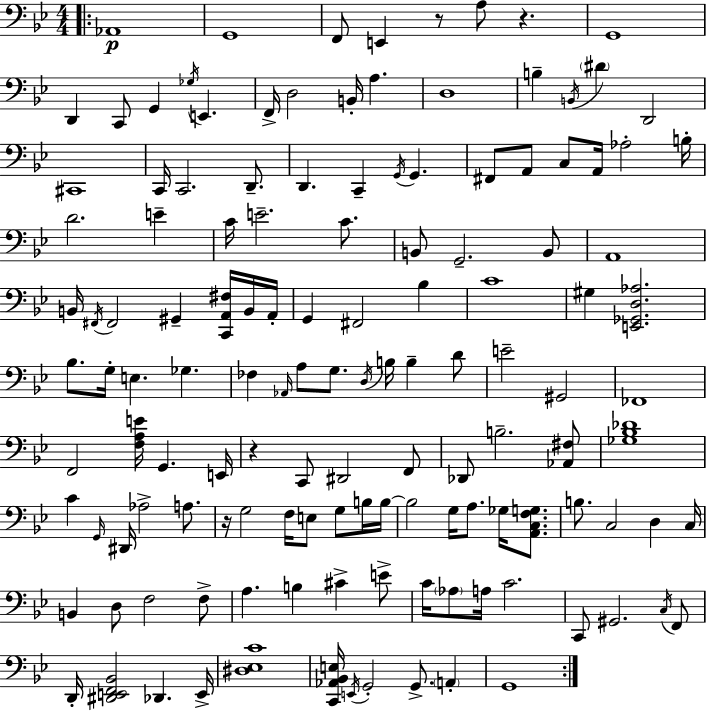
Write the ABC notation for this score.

X:1
T:
M:4/4
L:1/8
K:Bb clef=bass
|: !p!_A,,8 | G,,8 | F,, =E,,2 z A, z3 | G,,8 |
D,,2 C,, G,,2 {/_G,/2} =E,,3 | !accent!F,,/2 D,4 .=B,,/2 A,3 | D,8 | !tenuto!=B,2 {/=B,,/2} ^D2 =D,,4 |
^C,,8 | C,,/2 C,,6 !tenuto!D,,3/2 | D,,3 !tenuto!C,,2 {/G,,/2} G,,3 | ^F,, A,, C, A,,/2 ._A,4 .=B,/2 |
D6 !tenuto!=E2 | C/2 !tenuto!=E6 C3/2 | =B,, !tenuto!G,,6 =B,, | A,,8 |
=B,,/2 {/^F,,/2} ^F,,4 !tenuto!^G,,2 [C,,A,,^F,]/2 =B,,/2 .A,,/2 | G,,2 ^F,,4 B,2 | C8 | ^G,2 [=E,,_G,,D,_A,]6 |
B,3/2 .G,/2 =E,3 _G,3 | _F,2 {_A,,/2} =A, G,3/2 {/D,/2} =B,/2 !tenuto!=B,2 D | !tenuto!=E4 ^G,,4 | _F,,8 |
F,,4 [F,A,=E]/2 G,,3 =E,,/2 | z2 C,, ^D,,4 F,, | _D,, !tenuto!=B,6 [_A,,^F,] | [_G,B,_D]8 |
C2 {G,,/2} ^D,,/2 !accent!_A,4 =A,3/2 | z/2 G,4 F,/2 =E, G, =B,/2 =B,/2- | =B,4 G,/2 A,3/2 _G,/2 [A,,C,F,=G,]3/2 | =B,3/2 C,4 D,2 C,/2 |
=B,,2 D, F,4 !accent!F, | A,3 =B,2 !accent!^C2 !accent!=E | C/2 _A, =A,/2 C6 | C,, ^G,,6 {/C,/2} F,, |
.D,,/2 [^D,,=E,,F,,B,,]4 _D,,3 !accent!=E,,/2 | [^D,E,C]8 | [C,,_A,,B,,=E,]/2 {/=E,,/2} .G,,4 !accent!G,,3/2 .=A,,2 | G,,8 :|